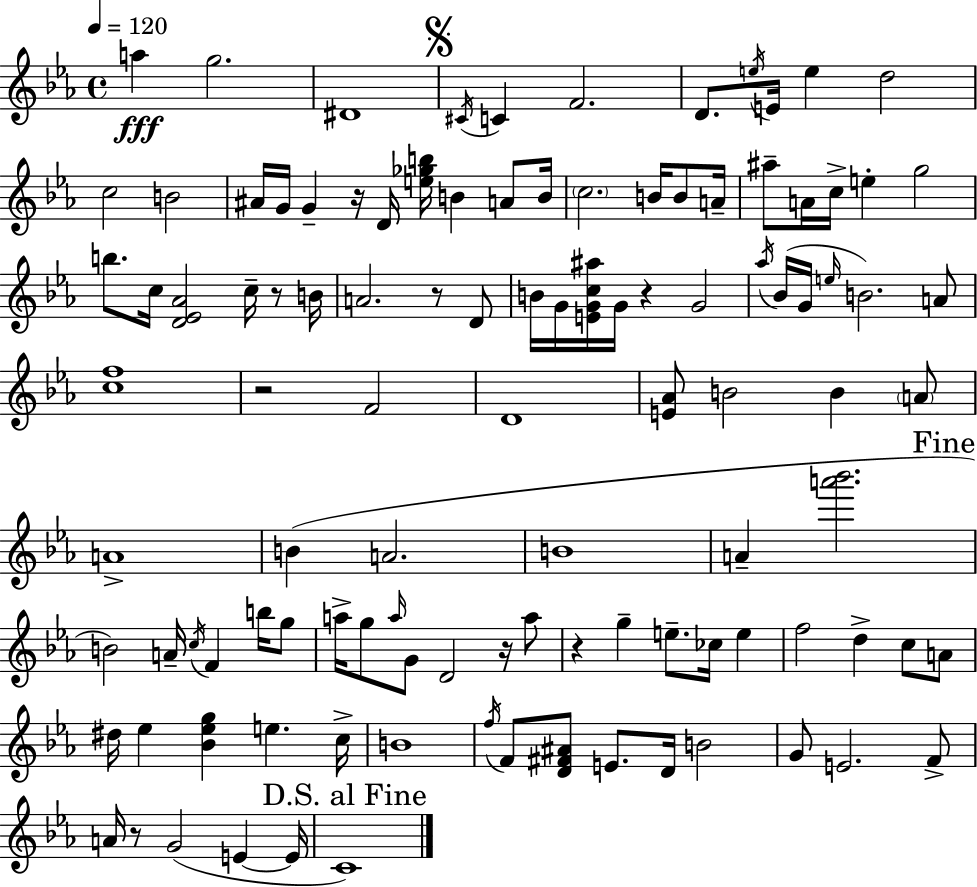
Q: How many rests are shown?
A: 8